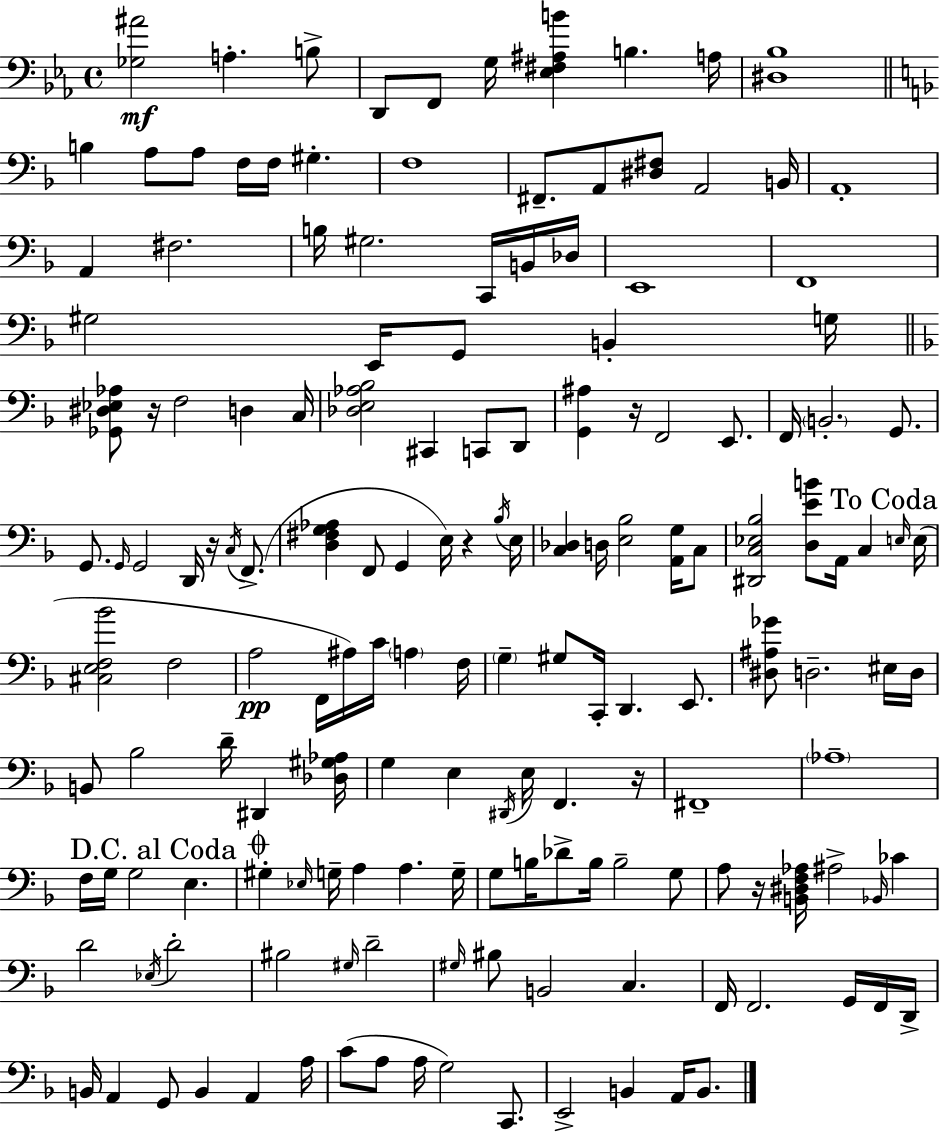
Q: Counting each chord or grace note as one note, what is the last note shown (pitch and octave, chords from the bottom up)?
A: B2